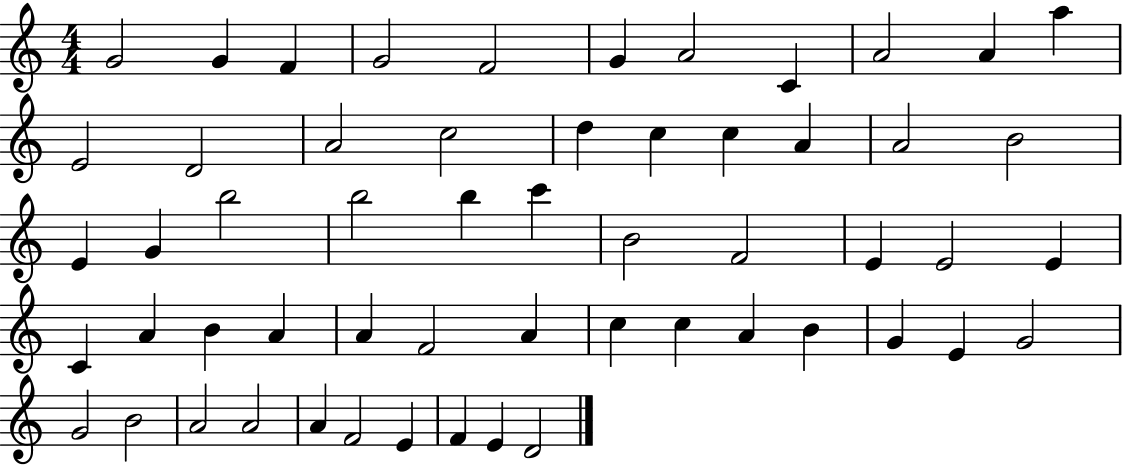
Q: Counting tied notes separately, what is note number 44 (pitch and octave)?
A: G4